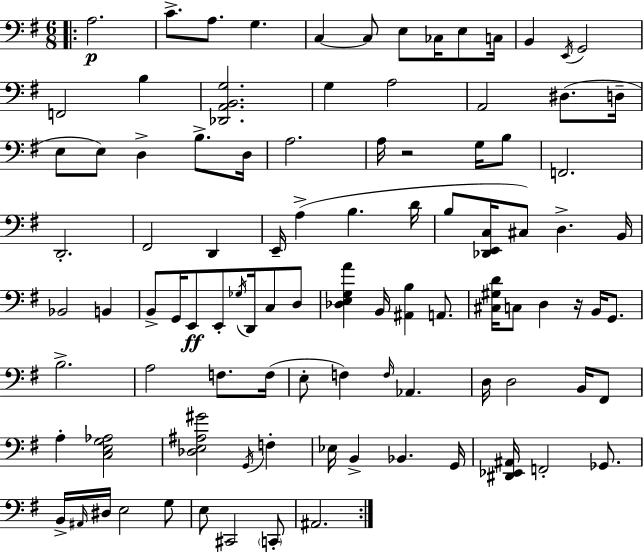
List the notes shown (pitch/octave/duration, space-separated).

A3/h. C4/e. A3/e. G3/q. C3/q C3/e E3/e Cb3/s E3/e C3/s B2/q {E2/s} G2/h F2/h B3/q [Db2,A2,B2,G3]/h. G3/q A3/h A2/h D#3/e. D3/s E3/e E3/e D3/q B3/e. D3/s A3/h. A3/s R/h G3/s B3/e F2/h. D2/h. F#2/h D2/q E2/s A3/q B3/q. D4/s B3/e [Db2,E2,C3]/s C#3/e D3/q. B2/s Bb2/h B2/q B2/e G2/s E2/e E2/e {Gb3/s} D2/s C3/e D3/e [Db3,E3,G3,A4]/q B2/s [A#2,B3]/q A2/e. [C#3,G#3,D4]/s C3/e D3/q R/s B2/s G2/e. B3/h. A3/h F3/e. F3/s E3/e F3/q {F3/s} Ab2/q. D3/s D3/h B2/s F#2/e A3/q [C3,E3,G3,Ab3]/h [Db3,E3,A#3,G#4]/h {G2/s} F3/q Eb3/s B2/q Bb2/q. G2/s [D#2,Eb2,A#2]/s F2/h Gb2/e. B2/s {A#2/s} D#3/s E3/h G3/e E3/e C#2/h C2/e A#2/h.